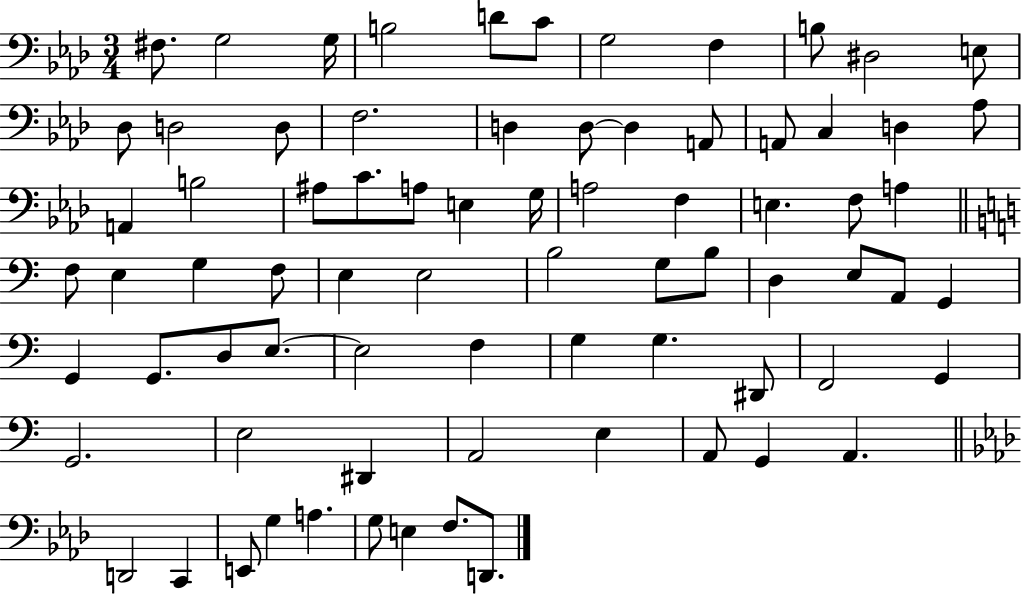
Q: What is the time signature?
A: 3/4